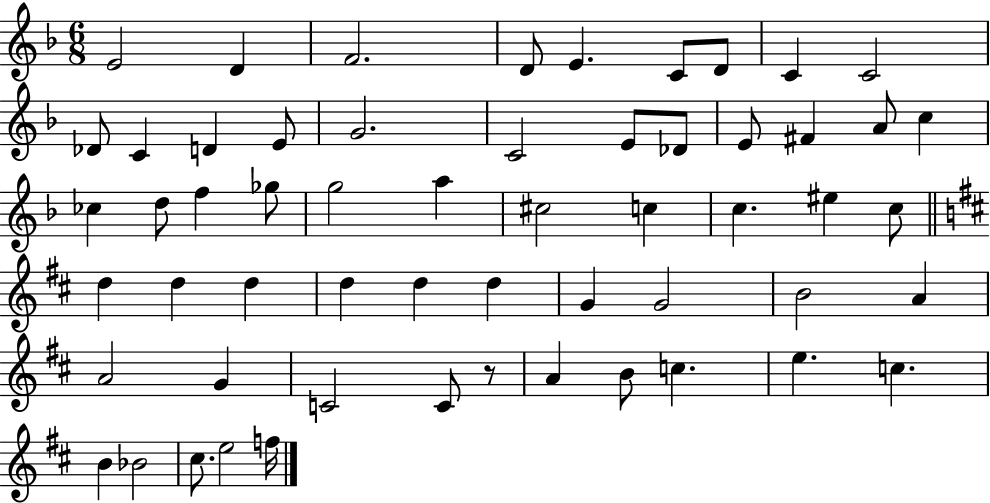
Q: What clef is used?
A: treble